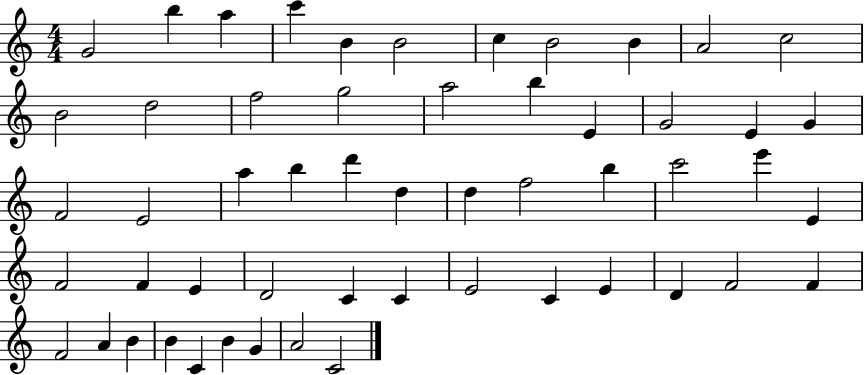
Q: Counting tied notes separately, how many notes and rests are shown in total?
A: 54